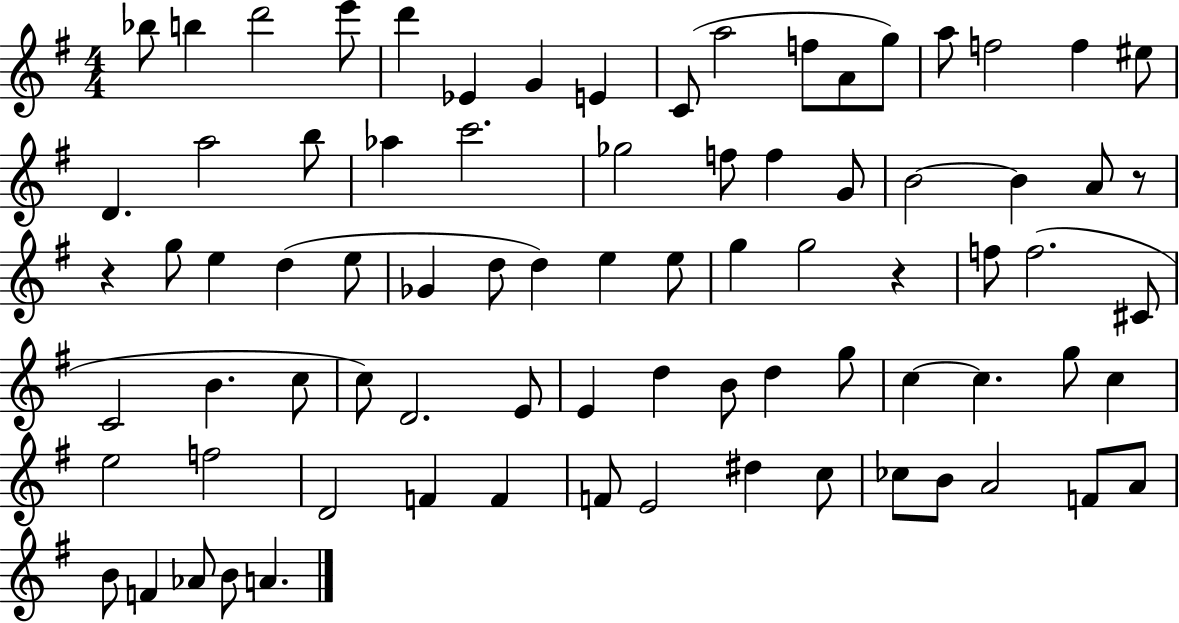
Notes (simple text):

Bb5/e B5/q D6/h E6/e D6/q Eb4/q G4/q E4/q C4/e A5/h F5/e A4/e G5/e A5/e F5/h F5/q E#5/e D4/q. A5/h B5/e Ab5/q C6/h. Gb5/h F5/e F5/q G4/e B4/h B4/q A4/e R/e R/q G5/e E5/q D5/q E5/e Gb4/q D5/e D5/q E5/q E5/e G5/q G5/h R/q F5/e F5/h. C#4/e C4/h B4/q. C5/e C5/e D4/h. E4/e E4/q D5/q B4/e D5/q G5/e C5/q C5/q. G5/e C5/q E5/h F5/h D4/h F4/q F4/q F4/e E4/h D#5/q C5/e Cb5/e B4/e A4/h F4/e A4/e B4/e F4/q Ab4/e B4/e A4/q.